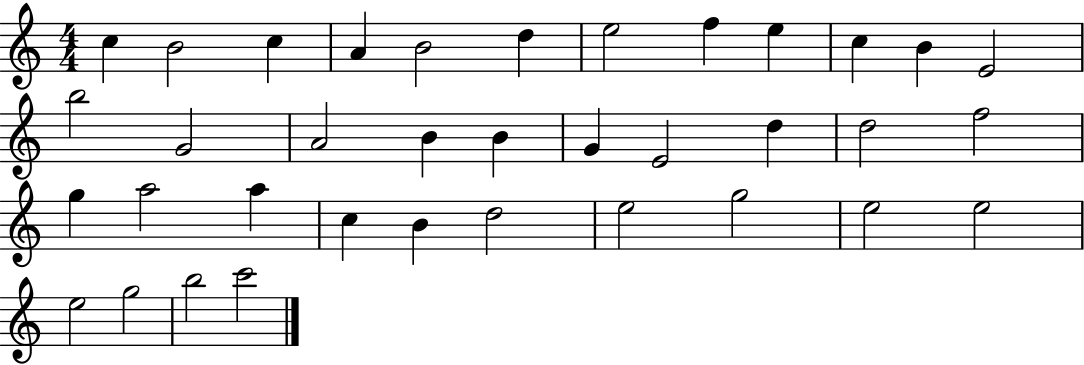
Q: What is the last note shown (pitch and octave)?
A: C6